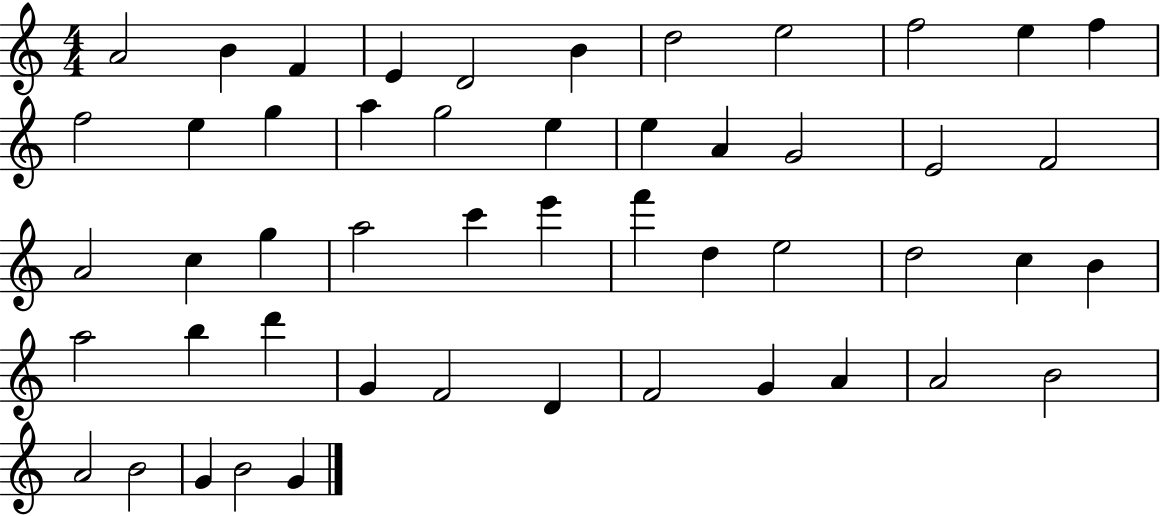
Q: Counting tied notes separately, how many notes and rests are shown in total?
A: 50